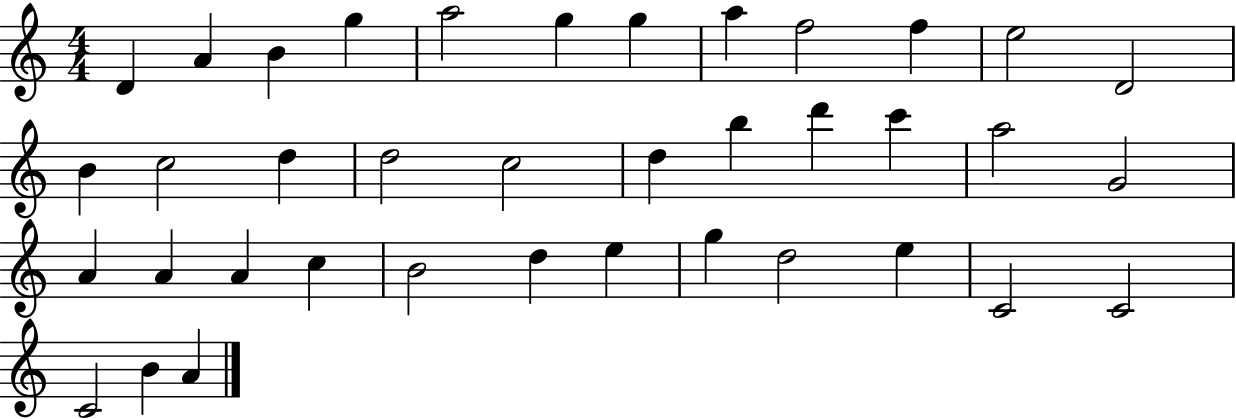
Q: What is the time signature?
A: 4/4